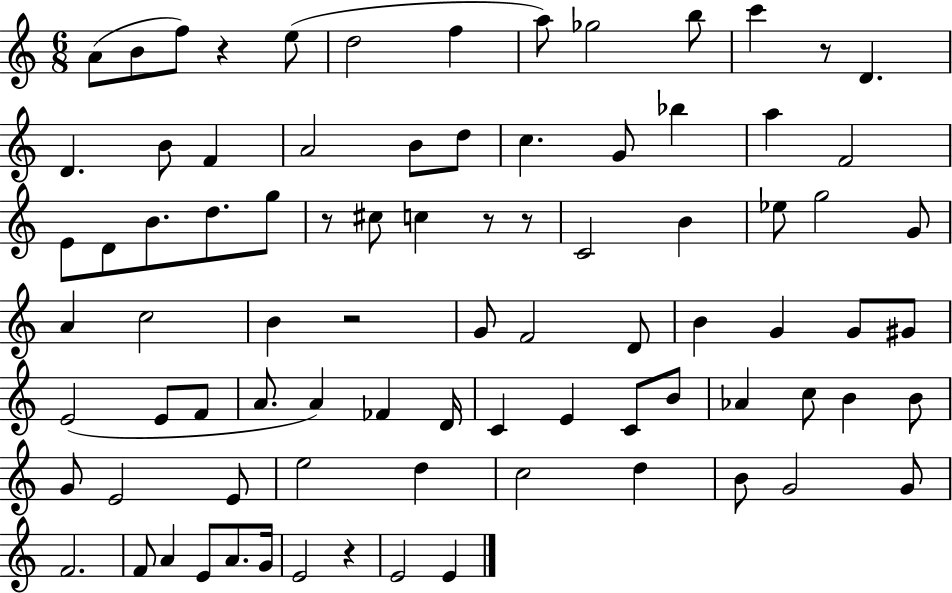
{
  \clef treble
  \numericTimeSignature
  \time 6/8
  \key c \major
  a'8( b'8 f''8) r4 e''8( | d''2 f''4 | a''8) ges''2 b''8 | c'''4 r8 d'4. | \break d'4. b'8 f'4 | a'2 b'8 d''8 | c''4. g'8 bes''4 | a''4 f'2 | \break e'8 d'8 b'8. d''8. g''8 | r8 cis''8 c''4 r8 r8 | c'2 b'4 | ees''8 g''2 g'8 | \break a'4 c''2 | b'4 r2 | g'8 f'2 d'8 | b'4 g'4 g'8 gis'8 | \break e'2( e'8 f'8 | a'8. a'4) fes'4 d'16 | c'4 e'4 c'8 b'8 | aes'4 c''8 b'4 b'8 | \break g'8 e'2 e'8 | e''2 d''4 | c''2 d''4 | b'8 g'2 g'8 | \break f'2. | f'8 a'4 e'8 a'8. g'16 | e'2 r4 | e'2 e'4 | \break \bar "|."
}